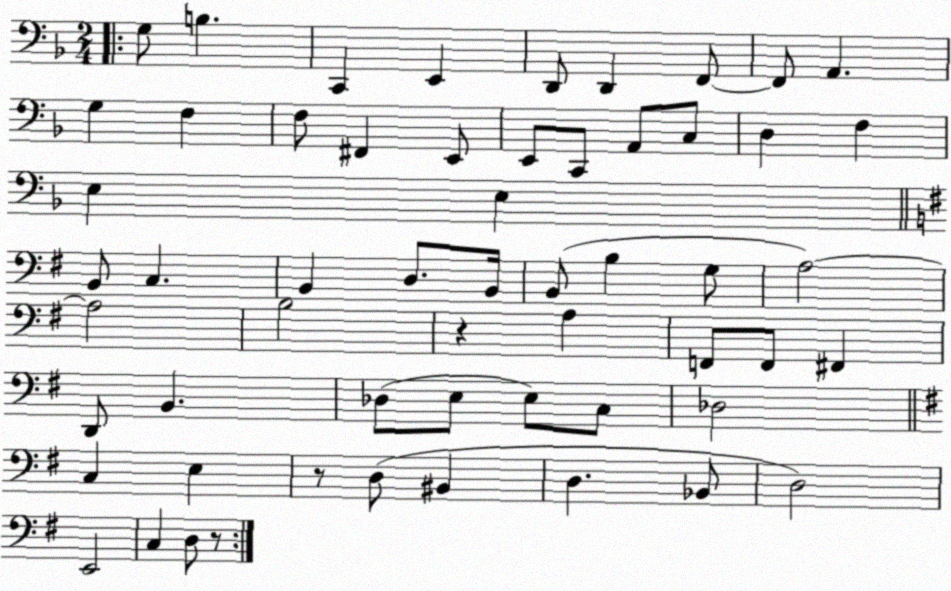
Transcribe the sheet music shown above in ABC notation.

X:1
T:
M:2/4
L:1/8
K:F clef=bass
|: G, =B,3 | C,,2 E,,2 | D,, D,,2 F,,- | F,, A,,3 |
G,2 F,2 | F, ^F,,2 E,, | E,, C,, A,, C, | D,2 F,2 |
E,2 E,2 ||
K:G clef=bass
B,, C,3 | B,,2 D,3/2 B,,/2 | (B,, B,2 G, | A,4-) |
A,4 | B,4 | z2 A,2 | =F,, =F,, ^F,,2 |
D,, B,,3 | (_D, E, E,) C, | _D,4 ||
K:G clef=bass
C,2 E,2 | z (D, ^B,,2 | D,3 _B,, | D,4) |
E,,4 | C,2 D, z :|